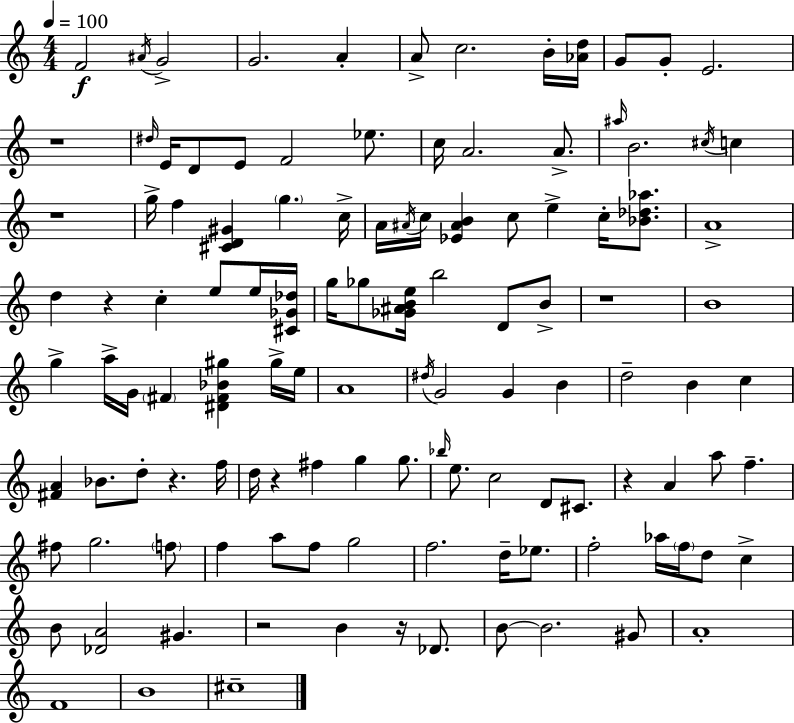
F4/h {A#4/s} G4/h G4/h. A4/q A4/e C5/h. B4/s [Ab4,D5]/s G4/e G4/e E4/h. R/w {D#5/s} E4/s D4/e E4/e F4/h Eb5/e. C5/s A4/h. A4/e. {A#5/s} B4/h. {C#5/s} C5/q R/w G5/s F5/q [C#4,D4,G#4]/q G5/q. C5/s A4/s {A#4/s} C5/s [Eb4,A#4,B4]/q C5/e E5/q C5/s [Bb4,Db5,Ab5]/e. A4/w D5/q R/q C5/q E5/e E5/s [C#4,Gb4,Db5]/s G5/s Gb5/e [Gb4,A#4,B4,E5]/s B5/h D4/e B4/e R/w B4/w G5/q A5/s G4/s F#4/q [D#4,F#4,Bb4,G#5]/q G#5/s E5/s A4/w {D#5/s} G4/h G4/q B4/q D5/h B4/q C5/q [F#4,A4]/q Bb4/e. D5/e R/q. F5/s D5/s R/q F#5/q G5/q G5/e. {Bb5/s} E5/e. C5/h D4/e C#4/e. R/q A4/q A5/e F5/q. F#5/e G5/h. F5/e F5/q A5/e F5/e G5/h F5/h. D5/s Eb5/e. F5/h Ab5/s F5/s D5/e C5/q B4/e [Db4,A4]/h G#4/q. R/h B4/q R/s Db4/e. B4/e B4/h. G#4/e A4/w F4/w B4/w C#5/w